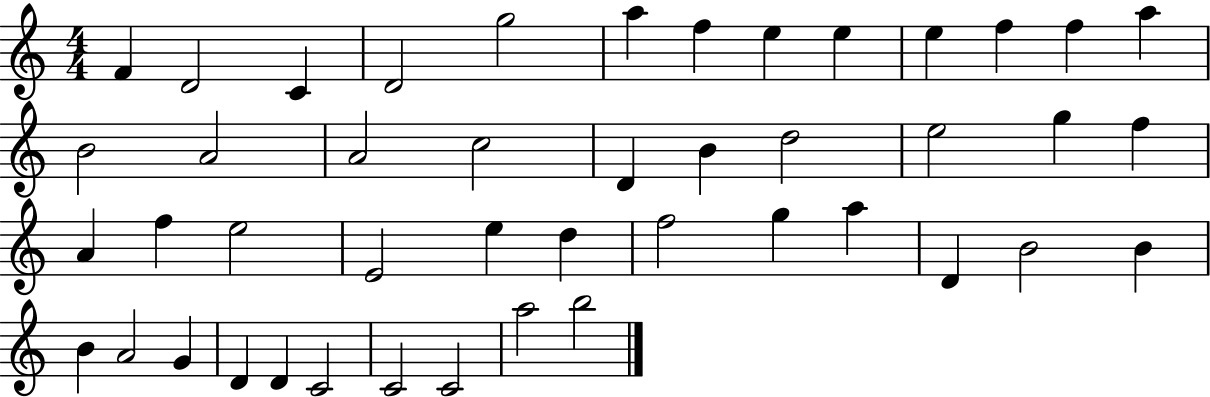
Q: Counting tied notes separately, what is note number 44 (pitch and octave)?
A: A5